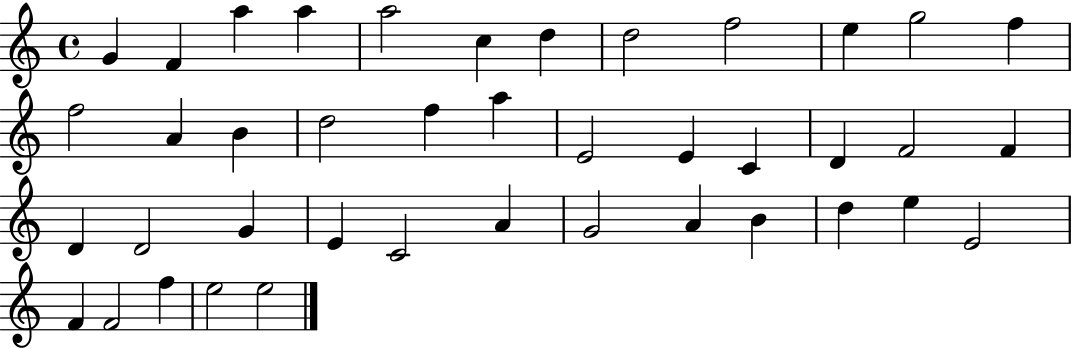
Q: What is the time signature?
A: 4/4